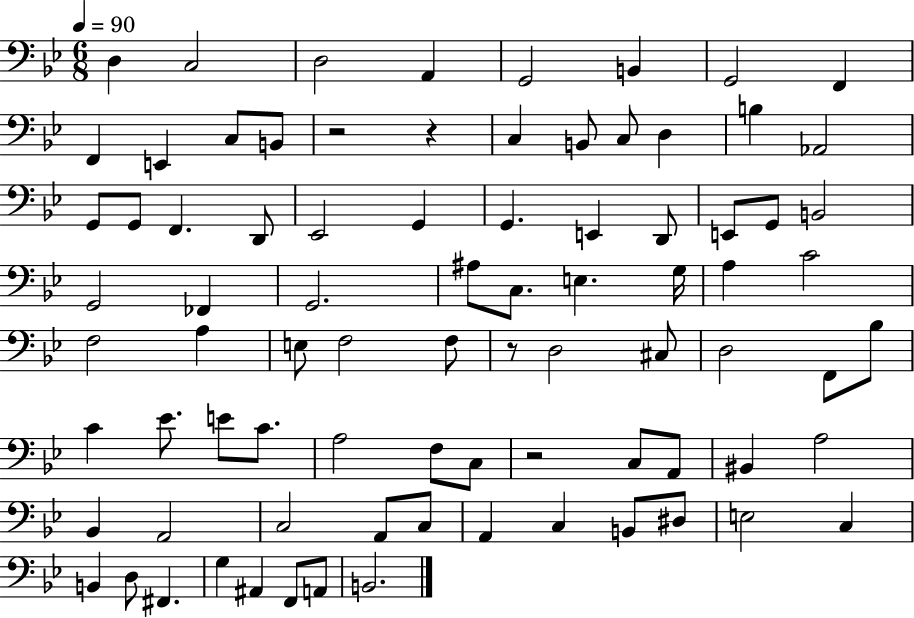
D3/q C3/h D3/h A2/q G2/h B2/q G2/h F2/q F2/q E2/q C3/e B2/e R/h R/q C3/q B2/e C3/e D3/q B3/q Ab2/h G2/e G2/e F2/q. D2/e Eb2/h G2/q G2/q. E2/q D2/e E2/e G2/e B2/h G2/h Fb2/q G2/h. A#3/e C3/e. E3/q. G3/s A3/q C4/h F3/h A3/q E3/e F3/h F3/e R/e D3/h C#3/e D3/h F2/e Bb3/e C4/q Eb4/e. E4/e C4/e. A3/h F3/e C3/e R/h C3/e A2/e B#2/q A3/h Bb2/q A2/h C3/h A2/e C3/e A2/q C3/q B2/e D#3/e E3/h C3/q B2/q D3/e F#2/q. G3/q A#2/q F2/e A2/e B2/h.